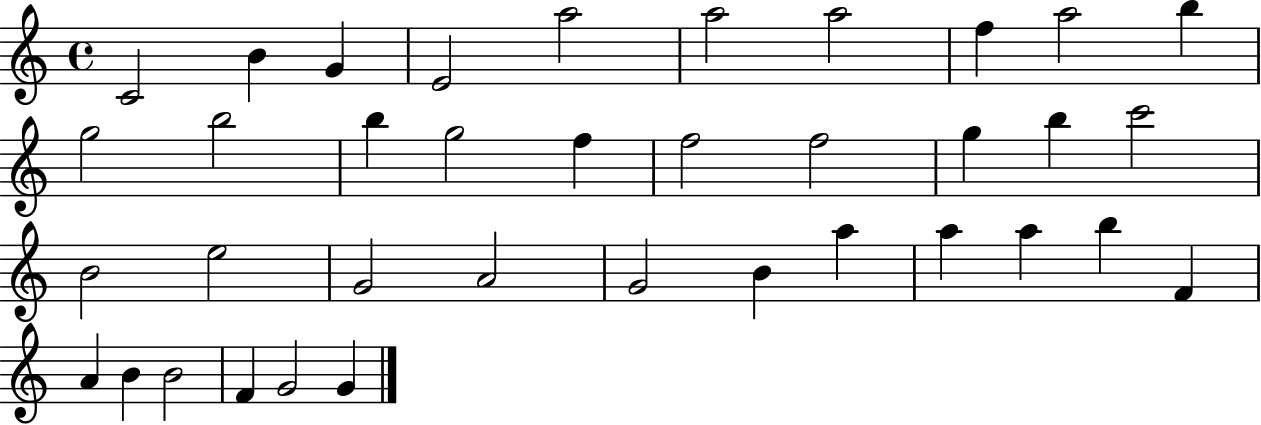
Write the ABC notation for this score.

X:1
T:
M:C
L:1/8
K:C
C4 B2 G2 | E4 a4 | a4 a4 | f2 a4 b2 |
g4 b4 | b2 g4 f2 | f4 f4 | g2 b2 c'4 |
B4 e4 | G4 A4 | G4 B2 a2 | a2 a2 b2 F2 |
A2 B2 B4 | F2 G4 G2 |]